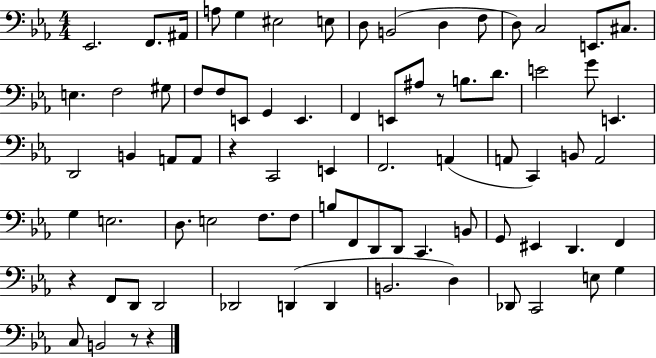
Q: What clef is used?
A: bass